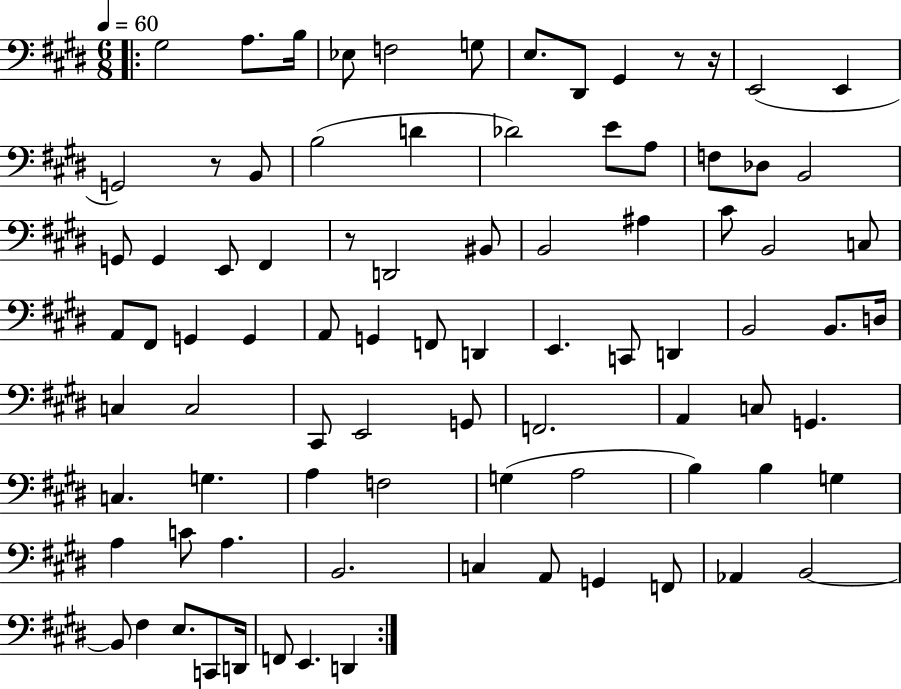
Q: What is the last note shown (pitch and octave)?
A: D2